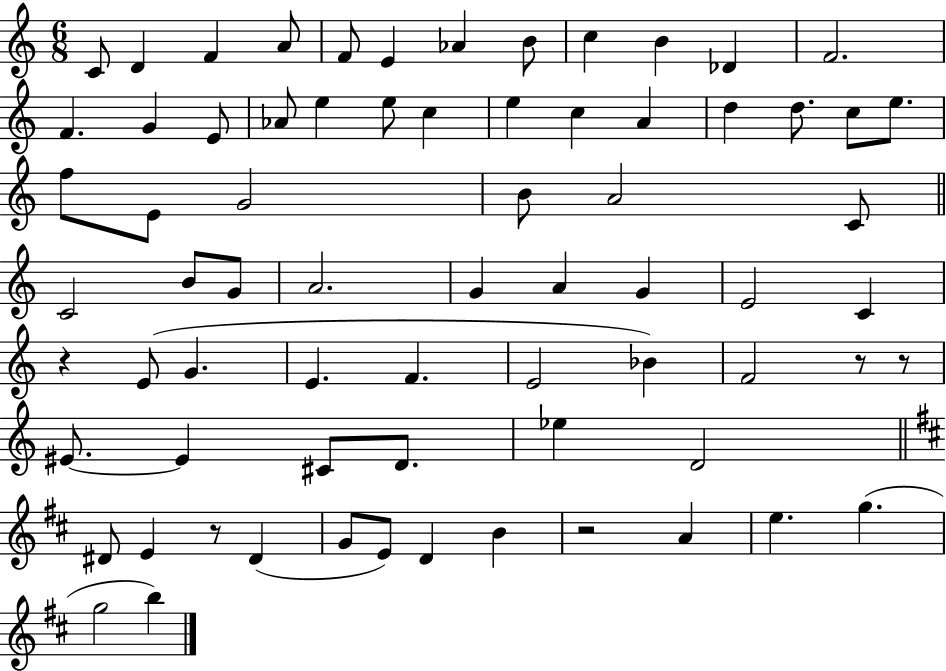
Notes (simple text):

C4/e D4/q F4/q A4/e F4/e E4/q Ab4/q B4/e C5/q B4/q Db4/q F4/h. F4/q. G4/q E4/e Ab4/e E5/q E5/e C5/q E5/q C5/q A4/q D5/q D5/e. C5/e E5/e. F5/e E4/e G4/h B4/e A4/h C4/e C4/h B4/e G4/e A4/h. G4/q A4/q G4/q E4/h C4/q R/q E4/e G4/q. E4/q. F4/q. E4/h Bb4/q F4/h R/e R/e E#4/e. E#4/q C#4/e D4/e. Eb5/q D4/h D#4/e E4/q R/e D#4/q G4/e E4/e D4/q B4/q R/h A4/q E5/q. G5/q. G5/h B5/q